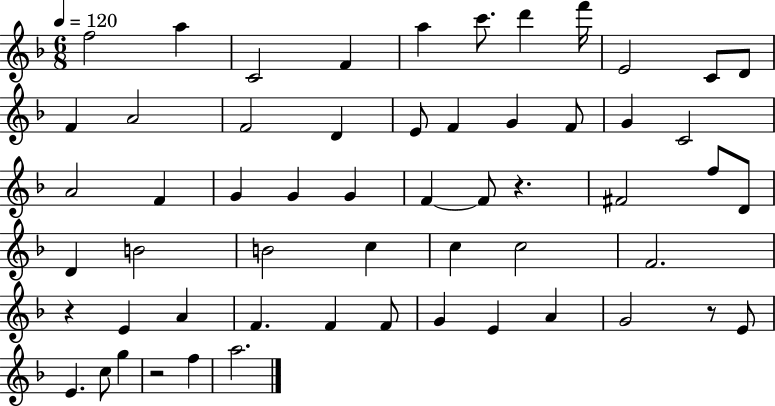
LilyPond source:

{
  \clef treble
  \numericTimeSignature
  \time 6/8
  \key f \major
  \tempo 4 = 120
  f''2 a''4 | c'2 f'4 | a''4 c'''8. d'''4 f'''16 | e'2 c'8 d'8 | \break f'4 a'2 | f'2 d'4 | e'8 f'4 g'4 f'8 | g'4 c'2 | \break a'2 f'4 | g'4 g'4 g'4 | f'4~ f'8 r4. | fis'2 f''8 d'8 | \break d'4 b'2 | b'2 c''4 | c''4 c''2 | f'2. | \break r4 e'4 a'4 | f'4. f'4 f'8 | g'4 e'4 a'4 | g'2 r8 e'8 | \break e'4. c''8 g''4 | r2 f''4 | a''2. | \bar "|."
}